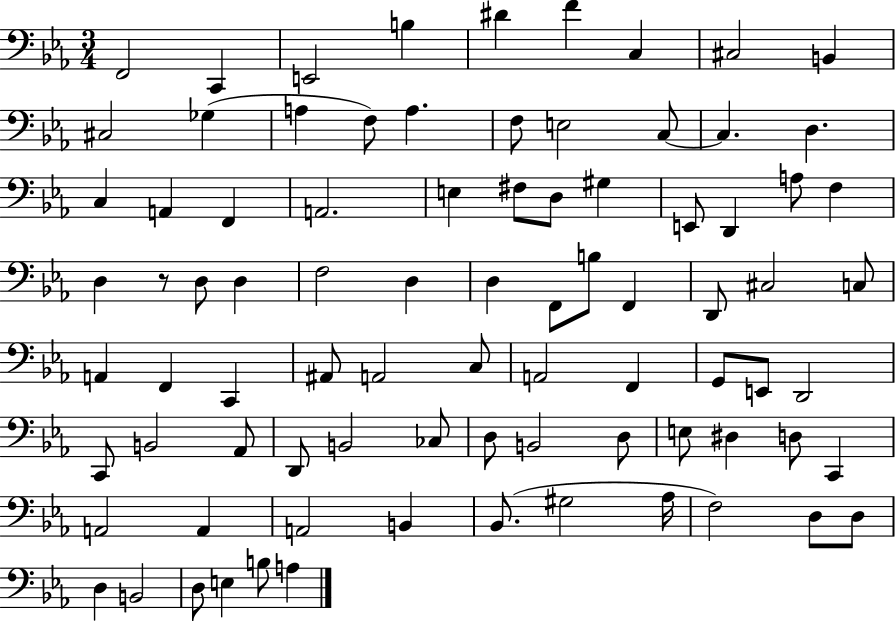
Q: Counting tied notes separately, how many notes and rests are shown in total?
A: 84